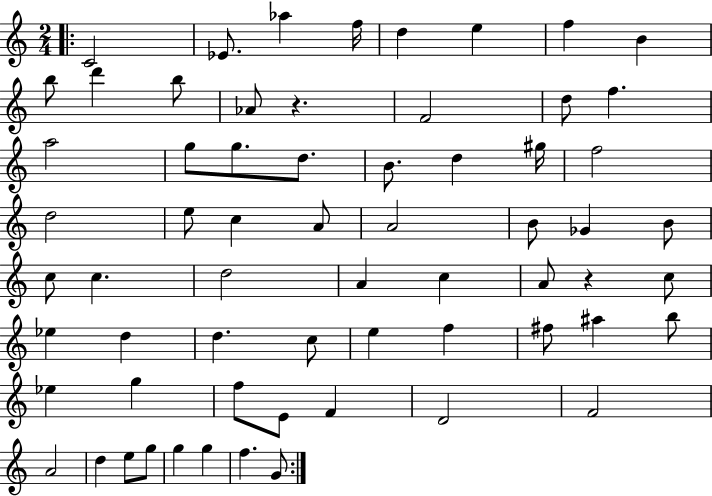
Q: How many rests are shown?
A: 2